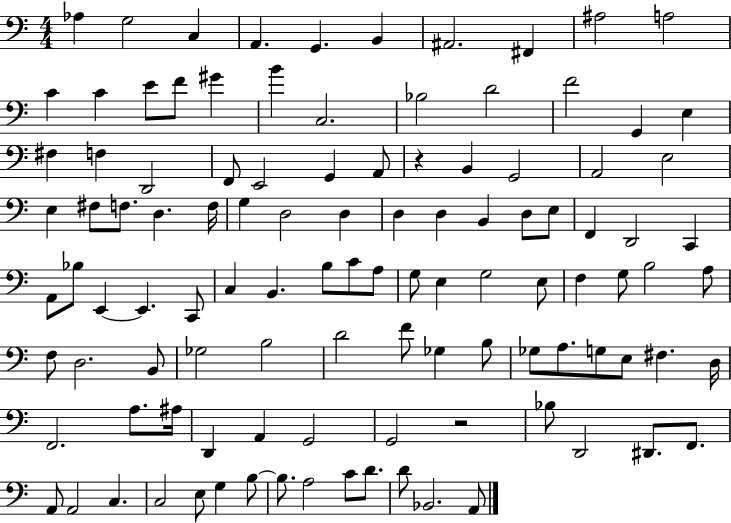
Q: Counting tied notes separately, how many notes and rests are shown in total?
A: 109